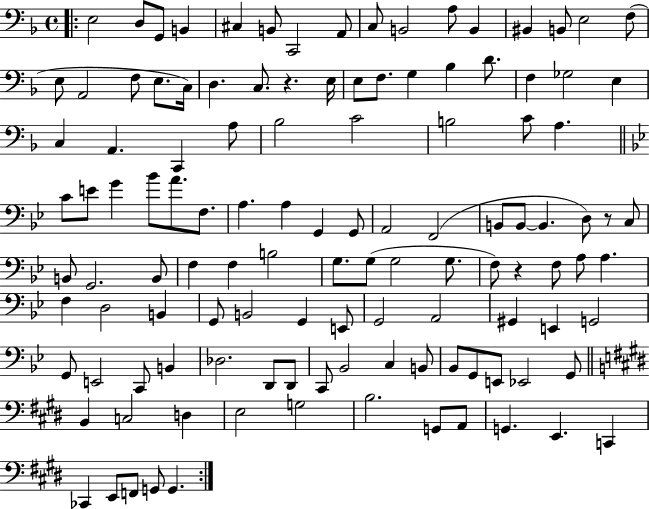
{
  \clef bass
  \time 4/4
  \defaultTimeSignature
  \key f \major
  \repeat volta 2 { \bar ".|:" e2 d8 g,8 b,4 | cis4 b,8 c,2 a,8 | c8 b,2 a8 b,4 | bis,4 b,8 e2 f8( | \break e8 a,2 f8 e8. c16) | d4. c8. r4. e16 | e8 f8. g4 bes4 d'8. | f4 ges2 e4 | \break c4 a,4. c,4 a8 | bes2 c'2 | b2 c'8 a4. | \bar "||" \break \key bes \major c'8 e'8 g'4 bes'8 a'8. f8. | a4. a4 g,4 g,8 | a,2 f,2( | b,8 b,8~ b,4. d8) r8 c8 | \break b,8 g,2. b,8 | f4 f4 b2 | g8. g8( g2 g8. | f8) r4 f8 a8 a4. | \break f4 d2 b,4 | g,8 b,2 g,4 e,8 | g,2 a,2 | gis,4 e,4 g,2 | \break g,8 e,2 c,8 b,4 | des2. d,8 d,8 | c,8 bes,2 c4 b,8 | bes,8 g,8 e,8 ees,2 g,8 | \break \bar "||" \break \key e \major b,4 c2 d4 | e2 g2 | b2. g,8 a,8 | g,4. e,4. c,4 | \break ces,4 e,8 f,8 g,8 g,4. | }
}